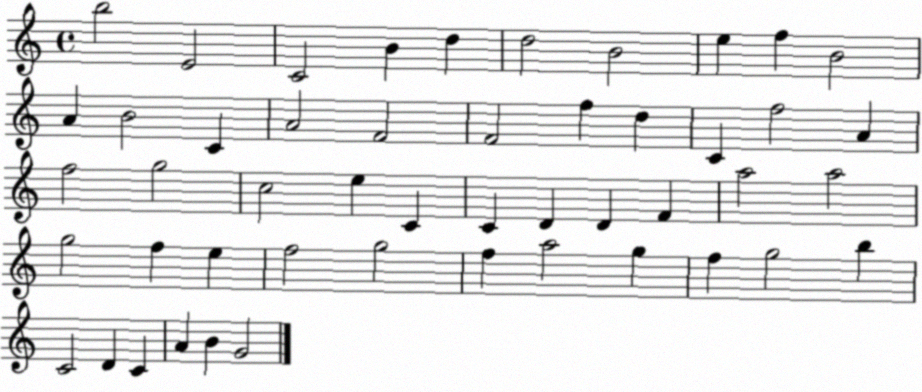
X:1
T:
M:C
L:1/8
K:C
b4 E4 | C4 B2 d2 | d4 B4 | e2 f2 B4 |
A2 B4 C2 | A4 F4 | F4 f2 d2 | C2 f4 A2 |
f4 g4 | c4 e2 C2 | C2 D2 D2 F2 | a4 a4 |
g4 f2 e2 | f4 g4 | f2 a4 g2 | f2 g4 b2 |
C4 D2 C2 | A2 B2 G4 |]